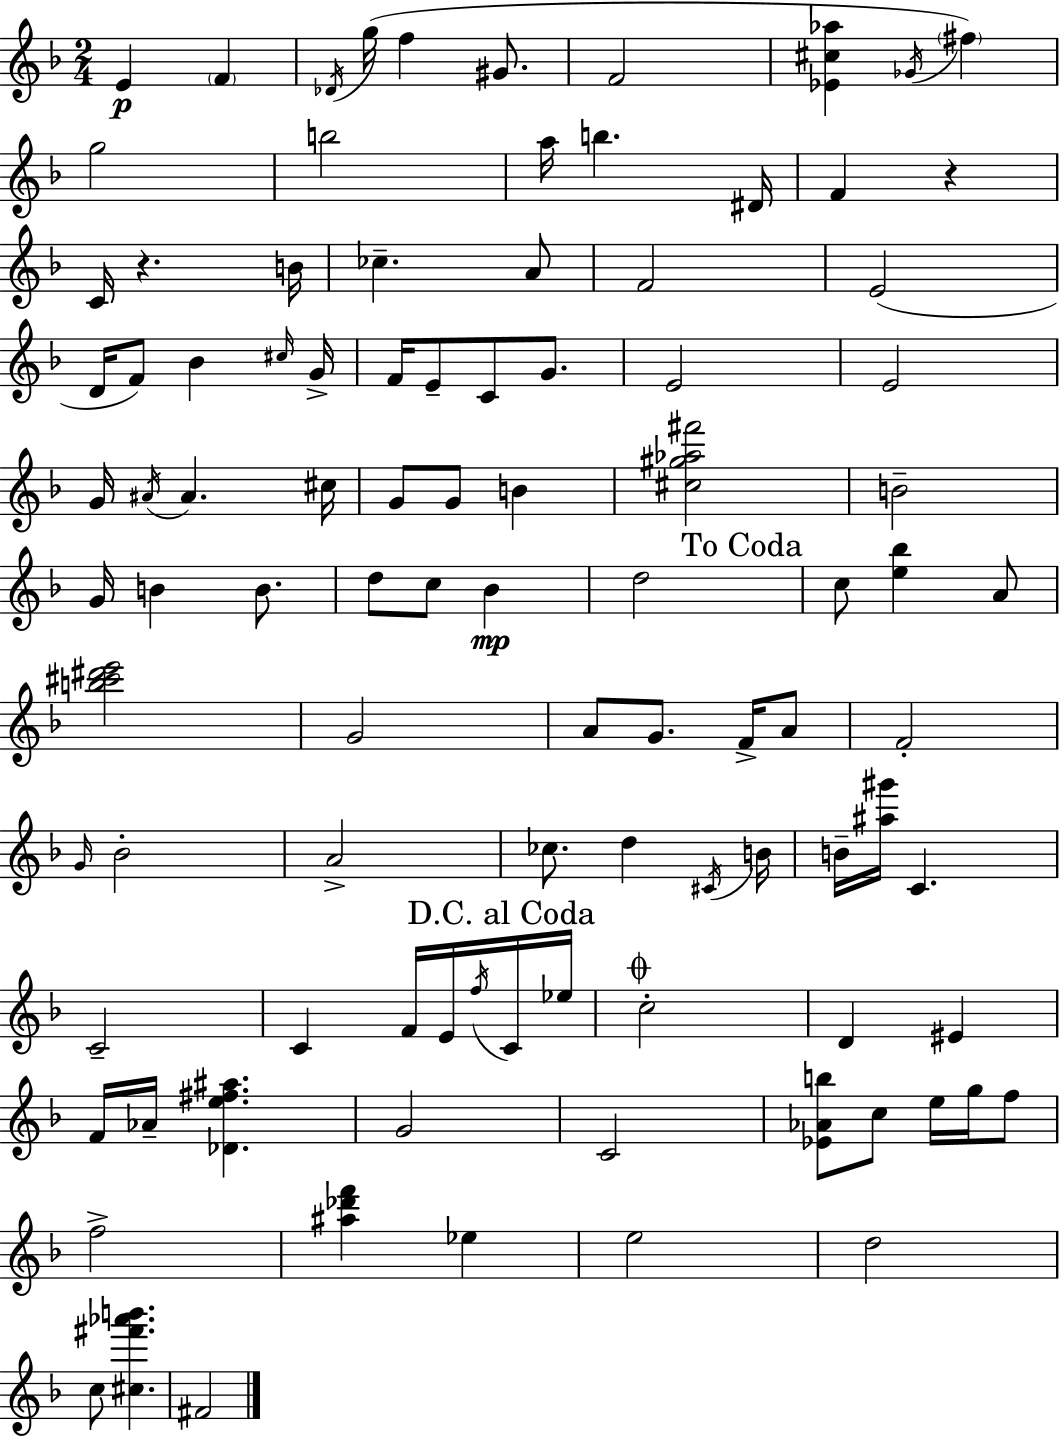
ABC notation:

X:1
T:
M:2/4
L:1/8
K:F
!p!E2 F2 | {/_D/2} (g/2 f2 ^G3/2 | F4 | [_E^c_a]2 {/_G/2} ^f2) |
g4 | =b4 | a/2 =b3 ^D/2 | F2 z2 |
C/2 z3 =B/2 | !tenuto!_c3 A | F4 | (E4 |
D/2 F) B2 {^c/2} !accent!G/2 | F/2 !tenuto!E C G3/2 | E4 | E4 |
G/2 {/^A/2} ^A3 ^c/2 | G G =B2 | [^c^g_a^f']4 | !tenuto!=B4 |
G/2 =B2 =B3/2 | d c !mp!B2 | d4 "^To Coda"| c [eb]2 A |
[=b^c'^d'e']4 | G4 | A G3/2 !accent!F/2 A | .F4 |
{G/2} .B4 | !accent!A4 | _c3/2 d2 {/^C/2} =B/2 | !tenuto!=B/2 [^a^g']/2 C3 |
!tenuto!C4 | C2 F/2 E/2 {/f/2} C/2 _e/2 "^D.C. al Coda"| !coda!.c4 | D2 ^E2 |
F/2 !tenuto!_A/2 [_De^f^a]3 | G4 | C4 | [_E_A=b] c =e/2 g/2 f |
!accent!f4 | [^a_d'f']2 _e2 | e4 | d4 |
c [^c^f'_a'=b']3 | ^F4 |]